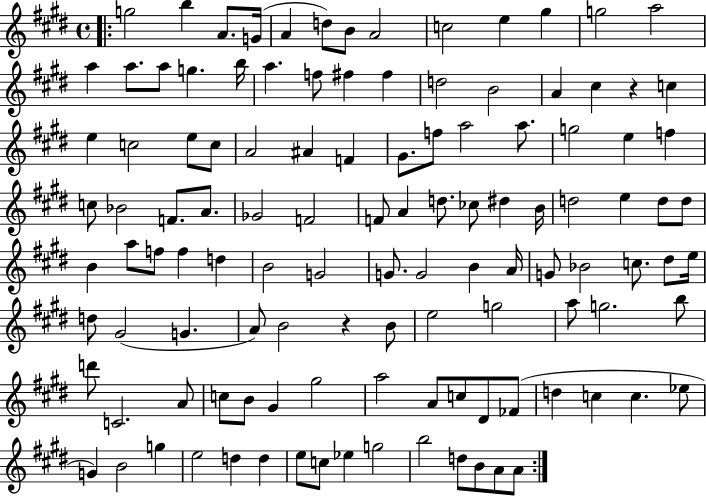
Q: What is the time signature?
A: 4/4